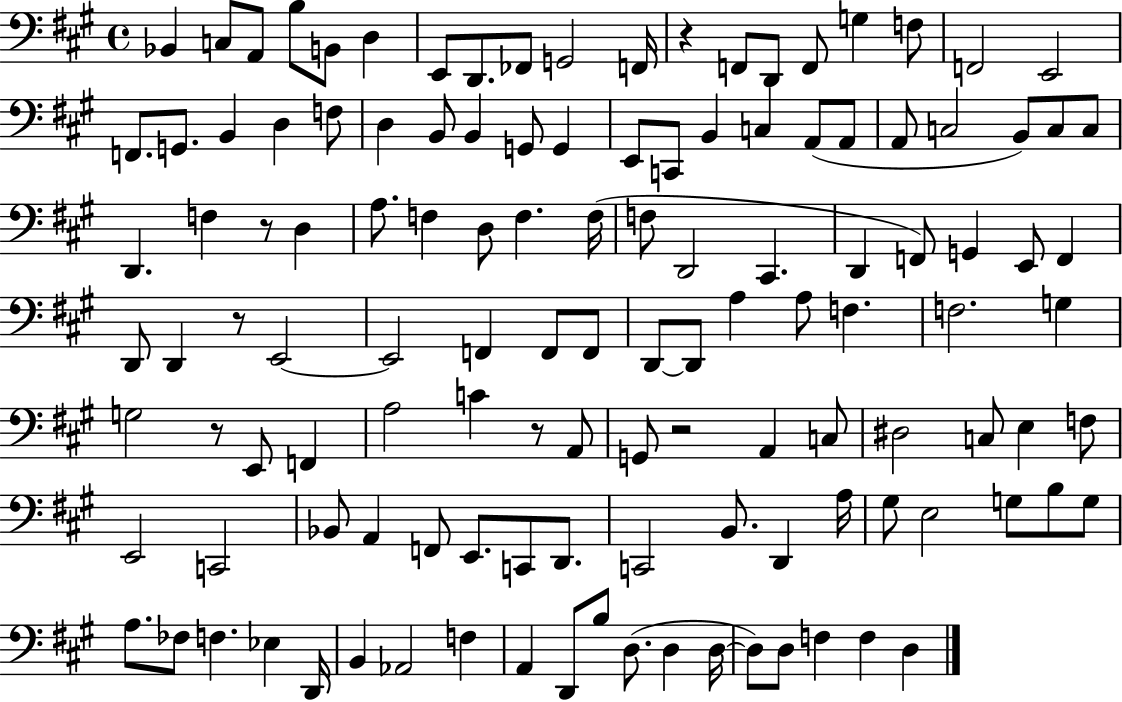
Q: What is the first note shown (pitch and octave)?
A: Bb2